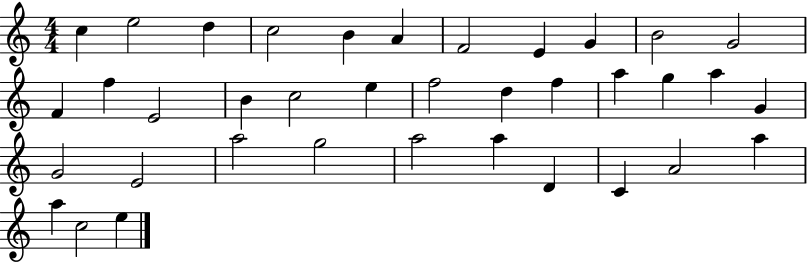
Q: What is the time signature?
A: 4/4